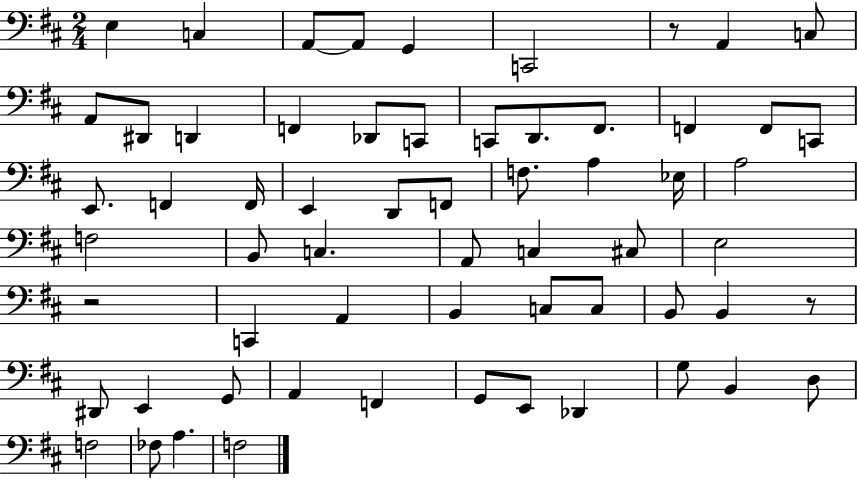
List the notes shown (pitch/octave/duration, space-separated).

E3/q C3/q A2/e A2/e G2/q C2/h R/e A2/q C3/e A2/e D#2/e D2/q F2/q Db2/e C2/e C2/e D2/e. F#2/e. F2/q F2/e C2/e E2/e. F2/q F2/s E2/q D2/e F2/e F3/e. A3/q Eb3/s A3/h F3/h B2/e C3/q. A2/e C3/q C#3/e E3/h R/h C2/q A2/q B2/q C3/e C3/e B2/e B2/q R/e D#2/e E2/q G2/e A2/q F2/q G2/e E2/e Db2/q G3/e B2/q D3/e F3/h Fb3/e A3/q. F3/h